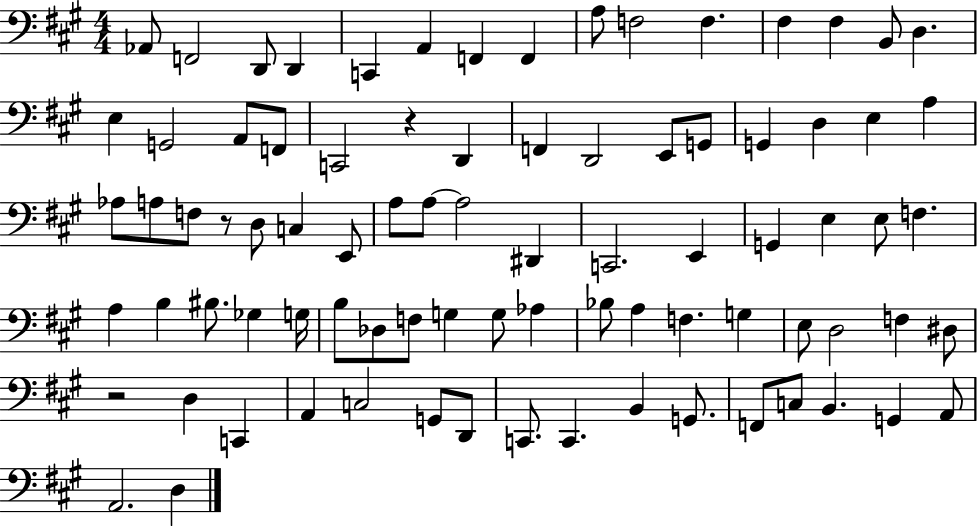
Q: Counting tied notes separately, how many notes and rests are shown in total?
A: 84